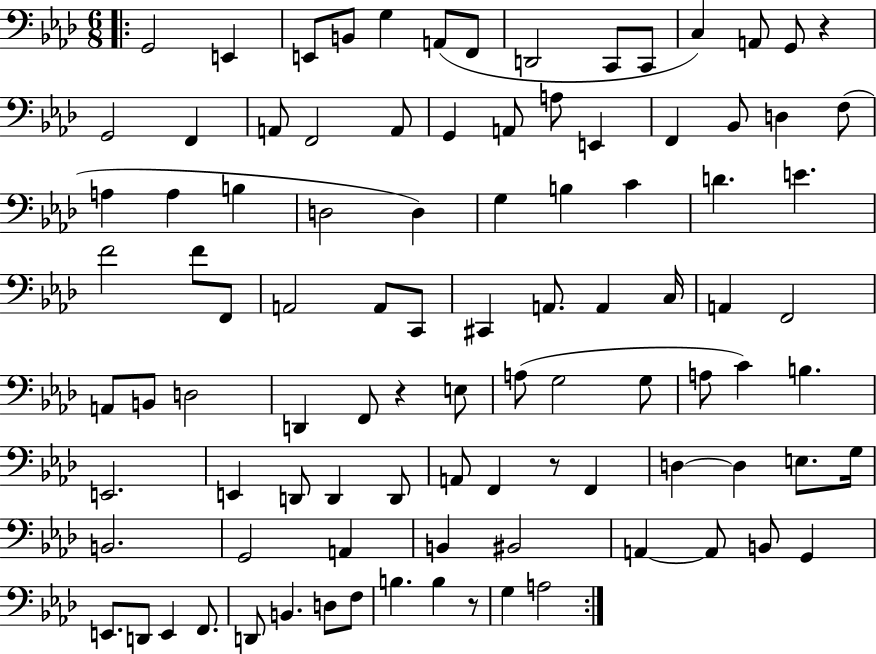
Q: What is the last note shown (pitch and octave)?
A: A3